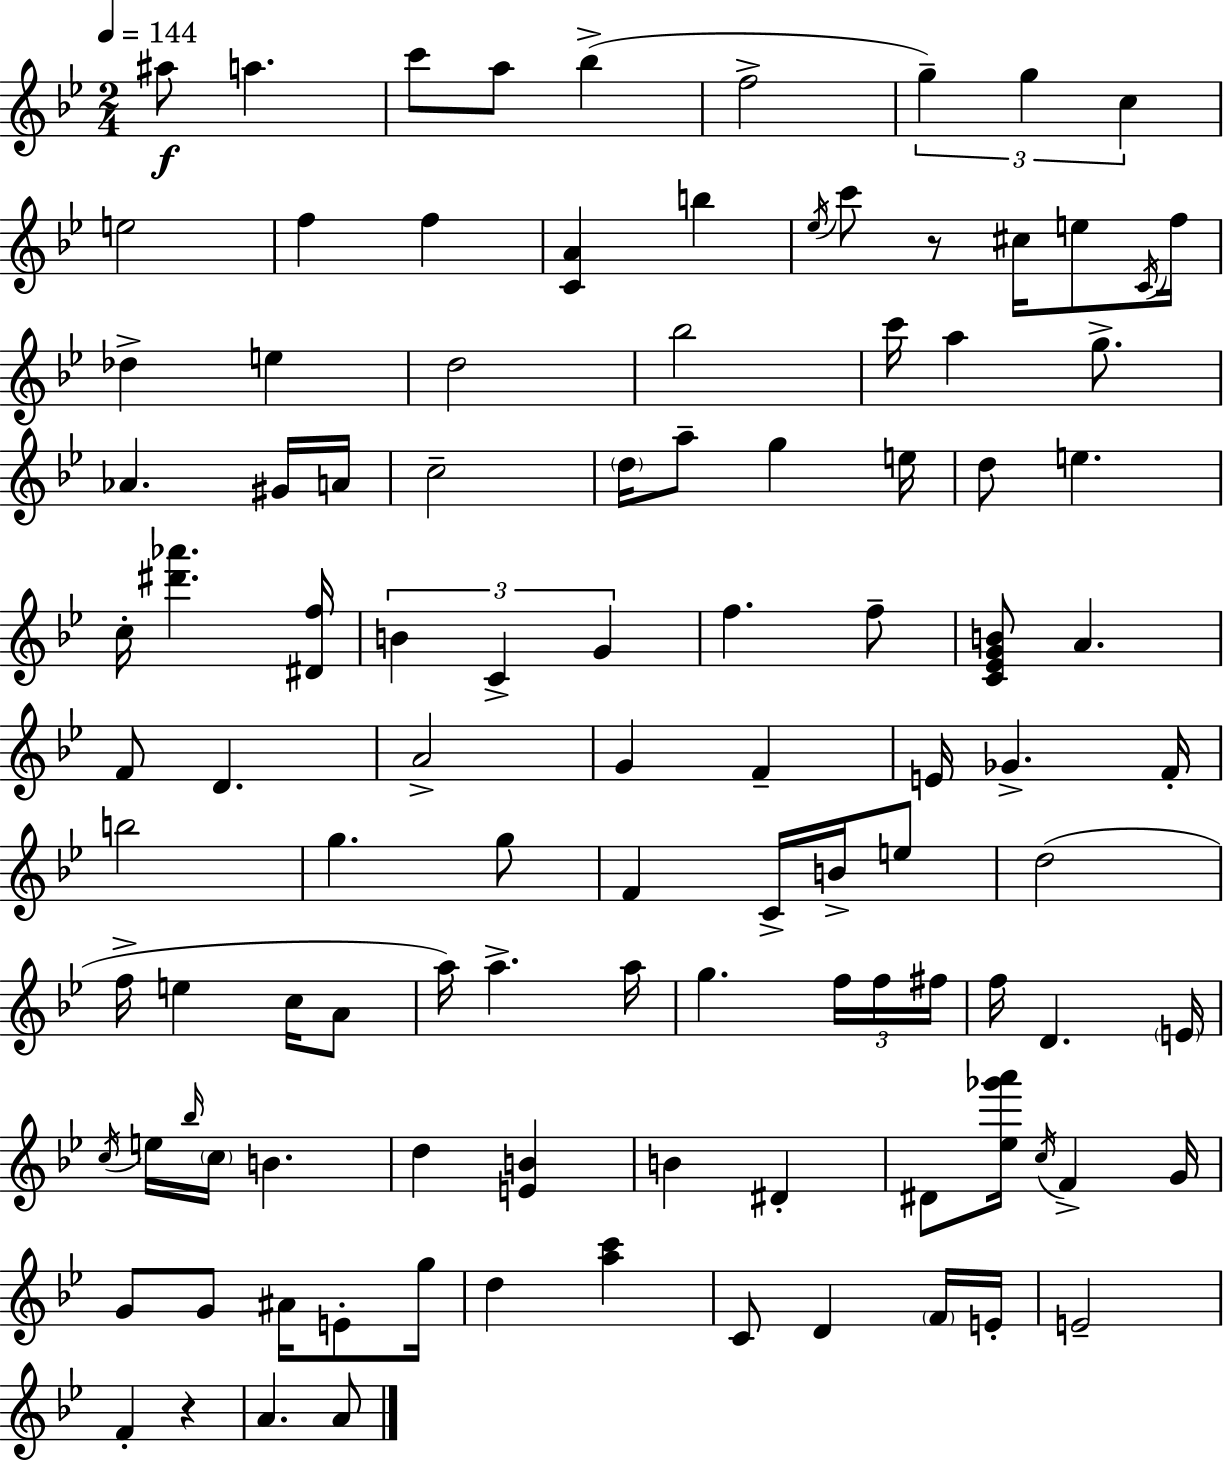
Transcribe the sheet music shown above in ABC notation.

X:1
T:
M:2/4
L:1/8
Q:1/4=144
K:Gm
!f!^a =a3 | c' a (!accent!b2 | !accent!f4 | (3!tenuto!g2) g2 c2 |
=e4 | f2 f2 | [CA]2 =b2 | {/e/2} c' z ^c/2 =e {/=C/2} f/2 |
!accent!_d2 =e2 | d4 | b4 | c'/2 a2 !accent!g3/2 |
_A3 ^G/2 =A/2 | !tenuto!c4 | d/2 !tenuto!a g2 =e/2 | d =e3 |
.c/2 [^d'_a']3 [^Df]/2 | (3=B2 !accent!C2 G2 | f3 !tenuto!f | [CEG=B] A3 |
F D3 | !accent!A4 | G2 !tenuto!F2 | =E/2 !accent!_G3 .F/2 |
=b4 | g3 g | F2 !accent!C/2 !accent!=B/2 =e | (d4 |
!accent!f/2 =e2 c/2 A | a/2) !accent!a3 a/2 | g3 (3f/2 f/2 ^f/2 | f/2 D3 =E/2 |
{/c/2} =e/2 {b/2} c/2 =B3 | d2 [=E=B]2 | =B2 .^D2 | ^D [e_g'a']/2 {/c/2} !accent!F2 =G/2 |
G G ^A/2 .=E g/2 | d2 [ac']2 | C D2 F/2 .=E/2 | !tenuto!=E4 |
.F2 z2 | A3 A |]